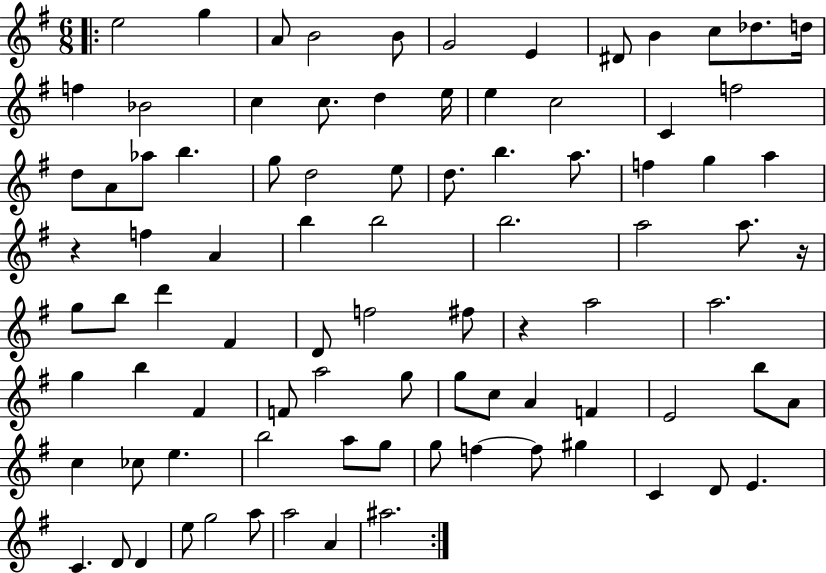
E5/h G5/q A4/e B4/h B4/e G4/h E4/q D#4/e B4/q C5/e Db5/e. D5/s F5/q Bb4/h C5/q C5/e. D5/q E5/s E5/q C5/h C4/q F5/h D5/e A4/e Ab5/e B5/q. G5/e D5/h E5/e D5/e. B5/q. A5/e. F5/q G5/q A5/q R/q F5/q A4/q B5/q B5/h B5/h. A5/h A5/e. R/s G5/e B5/e D6/q F#4/q D4/e F5/h F#5/e R/q A5/h A5/h. G5/q B5/q F#4/q F4/e A5/h G5/e G5/e C5/e A4/q F4/q E4/h B5/e A4/e C5/q Cb5/e E5/q. B5/h A5/e G5/e G5/e F5/q F5/e G#5/q C4/q D4/e E4/q. C4/q. D4/e D4/q E5/e G5/h A5/e A5/h A4/q A#5/h.